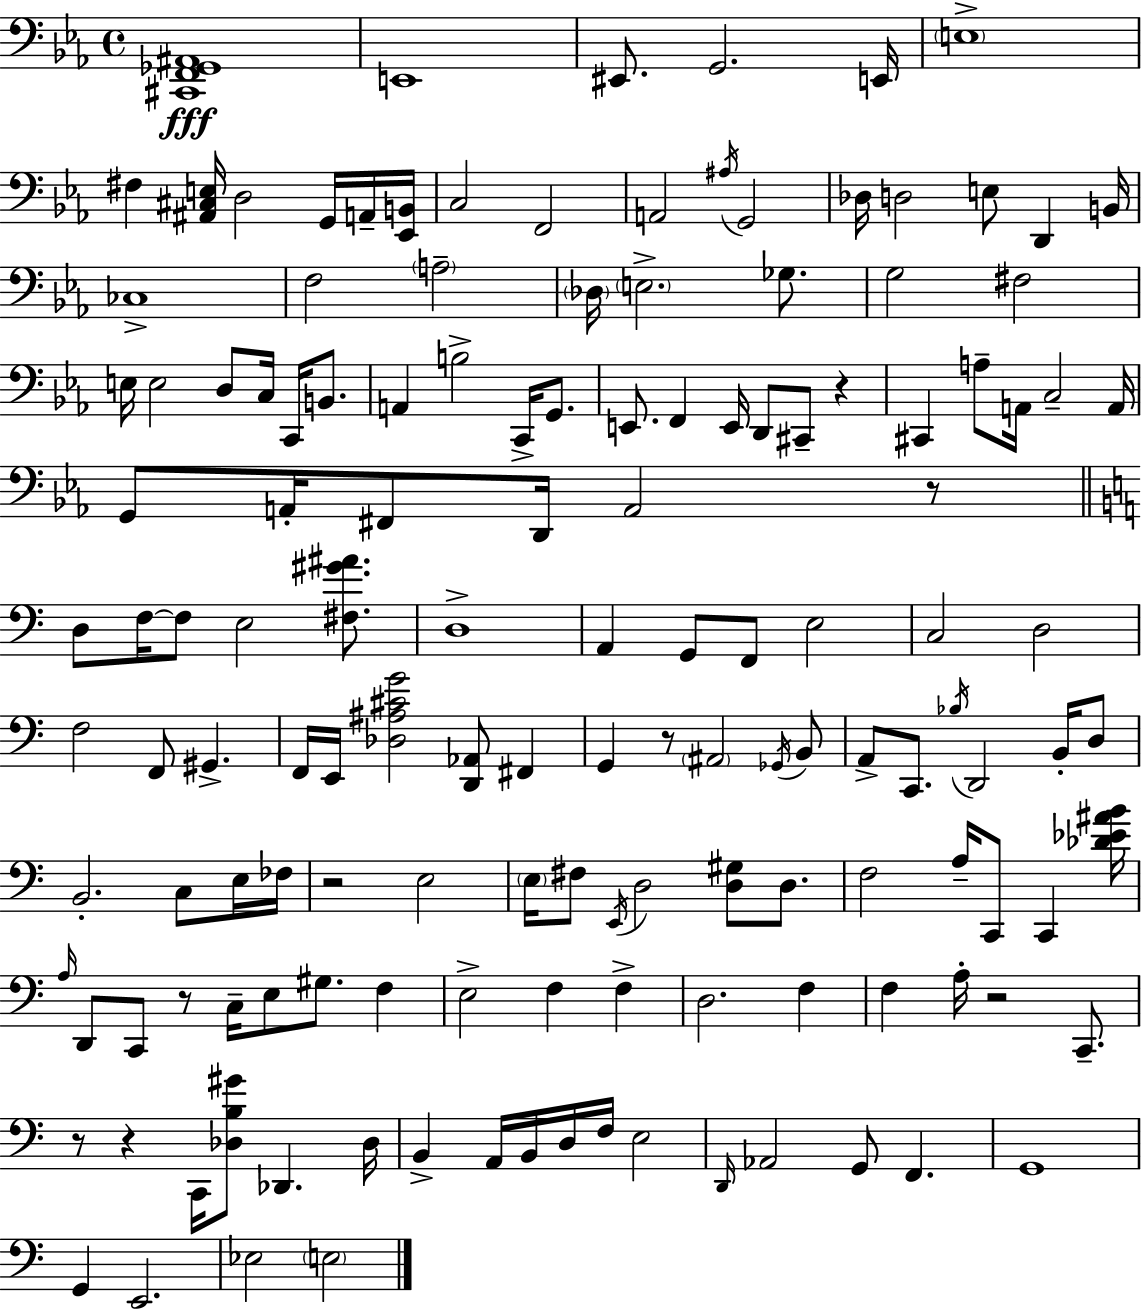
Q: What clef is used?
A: bass